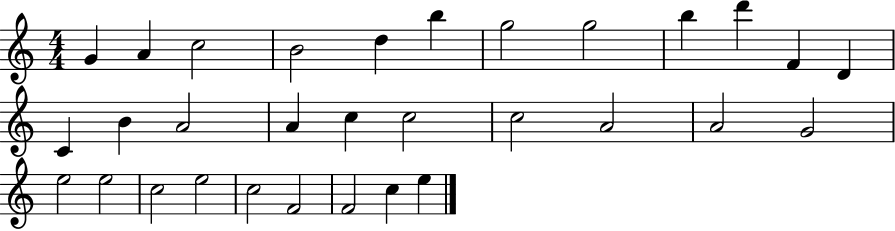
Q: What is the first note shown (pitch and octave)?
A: G4